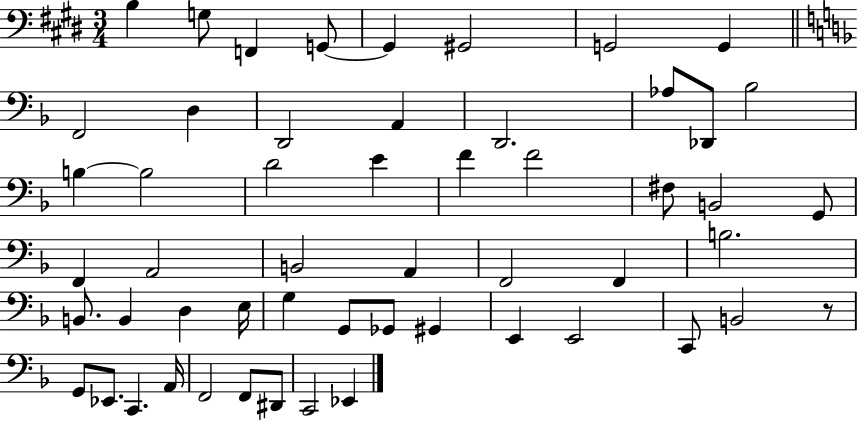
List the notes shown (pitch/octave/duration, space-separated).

B3/q G3/e F2/q G2/e G2/q G#2/h G2/h G2/q F2/h D3/q D2/h A2/q D2/h. Ab3/e Db2/e Bb3/h B3/q B3/h D4/h E4/q F4/q F4/h F#3/e B2/h G2/e F2/q A2/h B2/h A2/q F2/h F2/q B3/h. B2/e. B2/q D3/q E3/s G3/q G2/e Gb2/e G#2/q E2/q E2/h C2/e B2/h R/e G2/e Eb2/e. C2/q. A2/s F2/h F2/e D#2/e C2/h Eb2/q